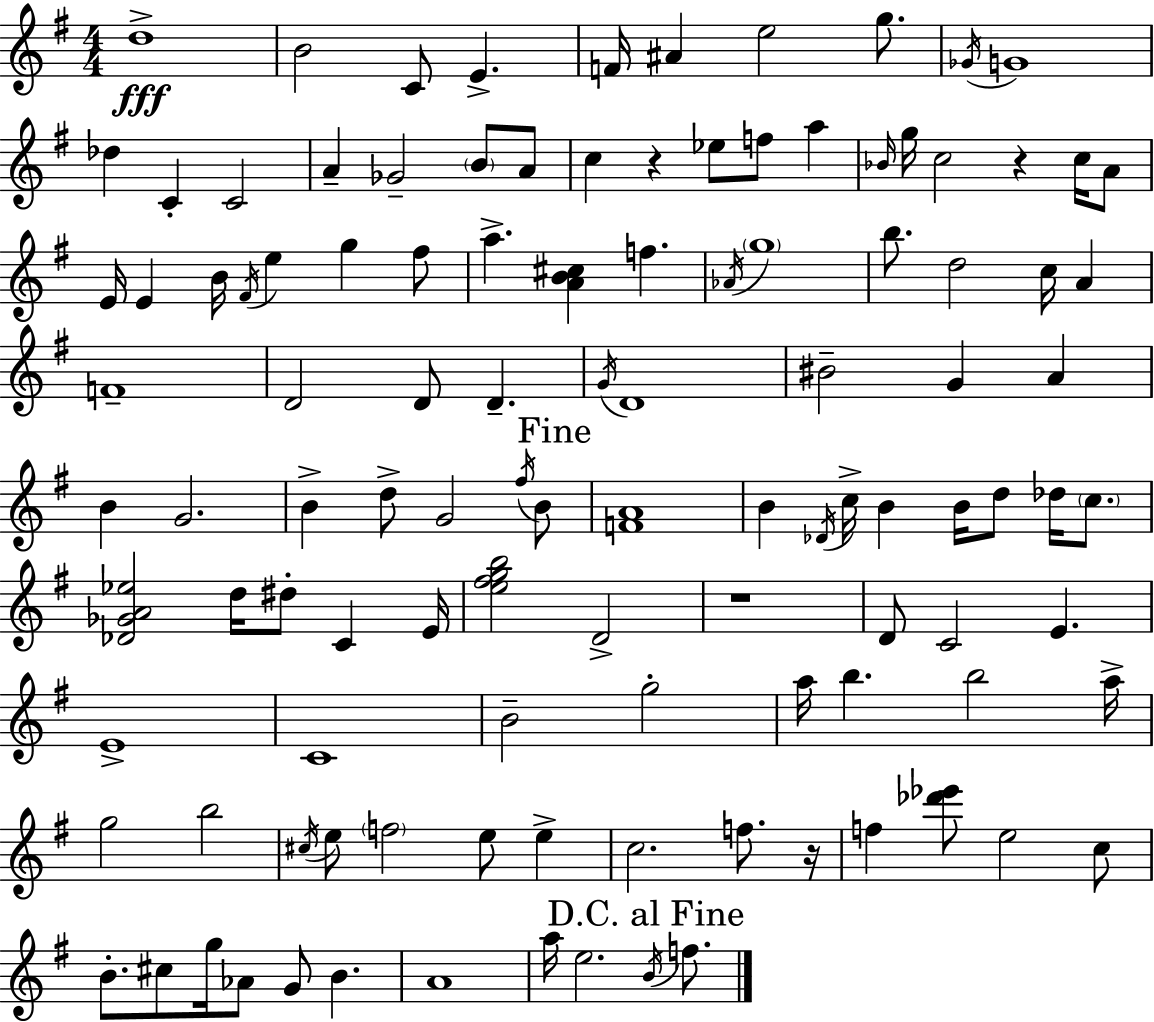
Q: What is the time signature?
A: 4/4